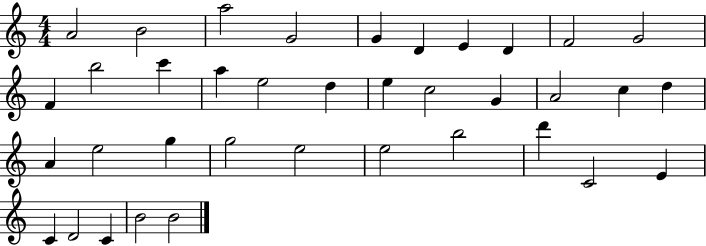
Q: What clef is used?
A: treble